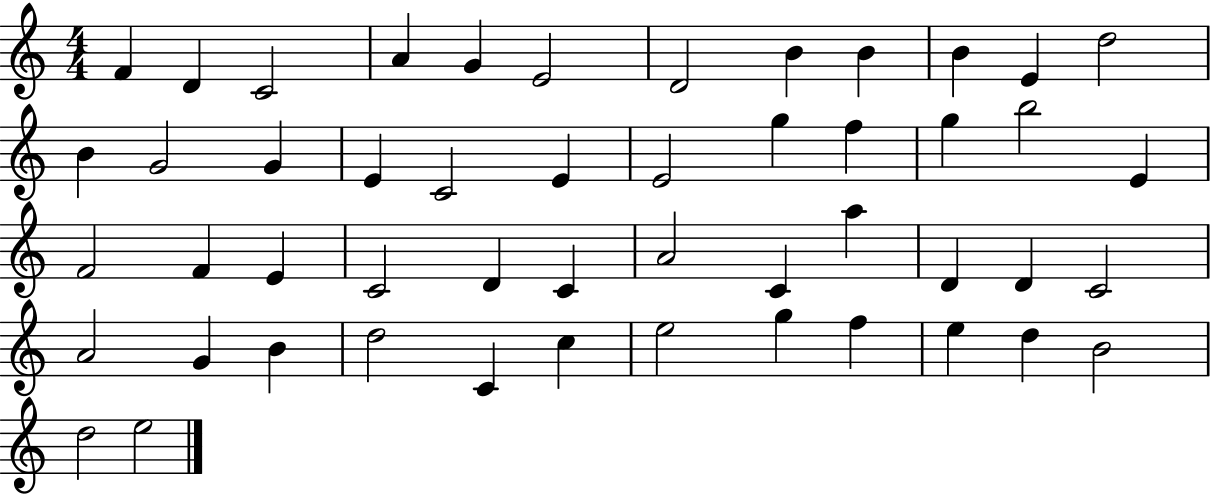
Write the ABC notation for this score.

X:1
T:
M:4/4
L:1/8
K:C
F2 D2 C4 | A2 G2 E4 | D4 B2 B2 | B2 E2 d4 |
B2 G4 G2 | E2 C4 E2 | E4 g2 f2 | g2 b4 E2 |
F4 F2 E2 | C4 D2 C2 | A4 C2 a2 | D2 D2 C4 |
A4 G2 B2 | d4 C2 c2 | e4 g2 f2 | e2 d2 B4 |
d4 e4 |]